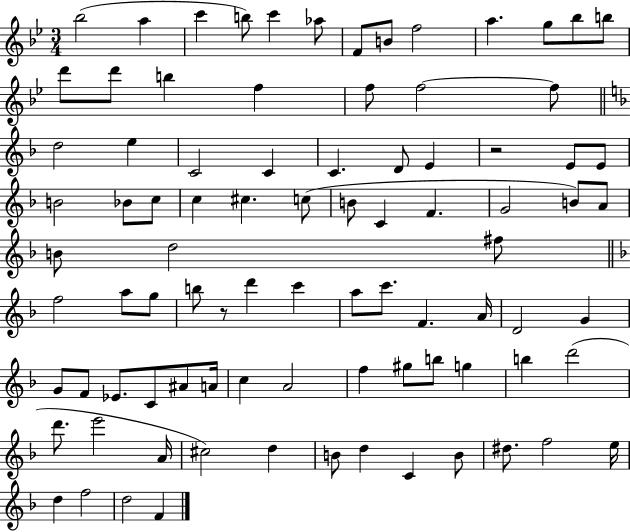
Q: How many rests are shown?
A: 2